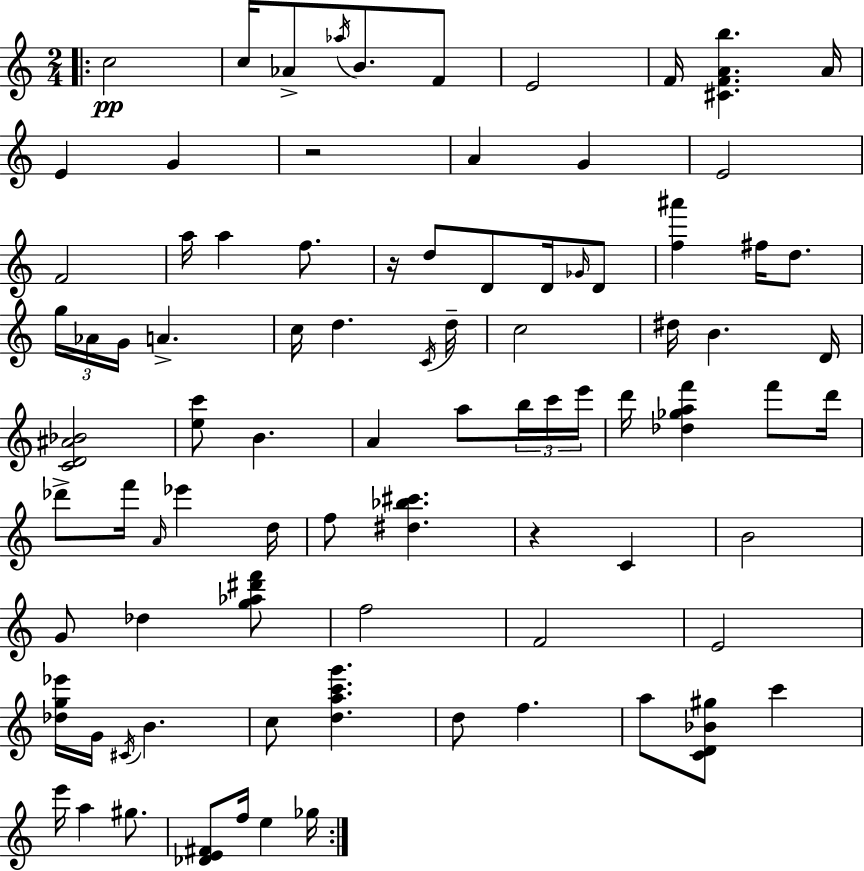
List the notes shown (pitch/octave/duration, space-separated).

C5/h C5/s Ab4/e {Ab5/s} B4/e. F4/e E4/h F4/s [C#4,F4,A4,B5]/q. A4/s E4/q G4/q R/h A4/q G4/q E4/h F4/h A5/s A5/q F5/e. R/s D5/e D4/e D4/s {Gb4/s} D4/e [F5,A#6]/q F#5/s D5/e. 3(G5/s Ab4/s G4/s) A4/q. C5/s D5/q. {C4/s} D5/s C5/h D#5/s B4/q. D4/s [C4,D4,A#4,Bb4]/h [E5,C6]/e B4/q. A4/q A5/e 3(B5/s C6/s E6/s) D6/s [Db5,Gb5,A5,F6]/q F6/e D6/s Db6/e F6/s {A4/s} Eb6/q D5/s F5/e [D#5,Bb5,C#6]/q. R/q C4/q B4/h G4/e Db5/q [G5,Ab5,D#6,F6]/e F5/h F4/h E4/h [Db5,G5,Eb6]/s G4/s {C#4/s} B4/q. C5/e [D5,A5,C6,G6]/q. D5/e F5/q. A5/e [C4,D4,Bb4,G#5]/e C6/q E6/s A5/q G#5/e. [Db4,E4,F#4]/e F5/s E5/q Gb5/s